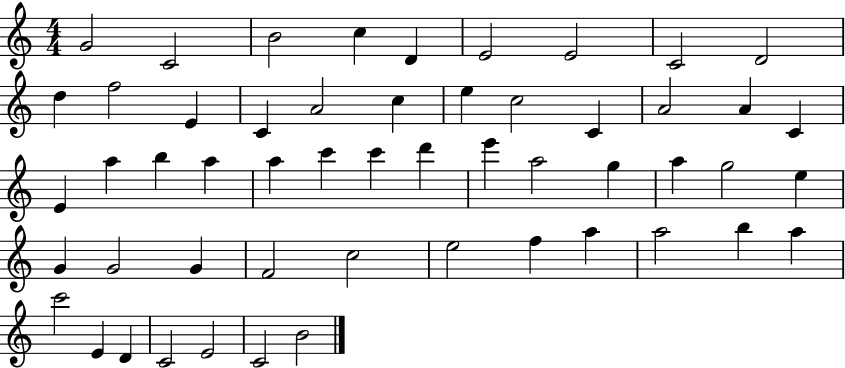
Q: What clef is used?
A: treble